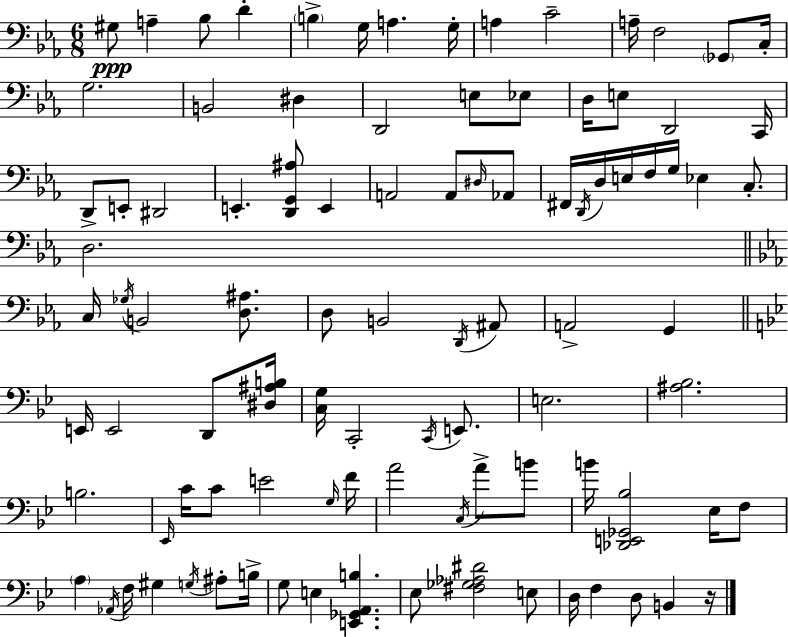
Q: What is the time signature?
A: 6/8